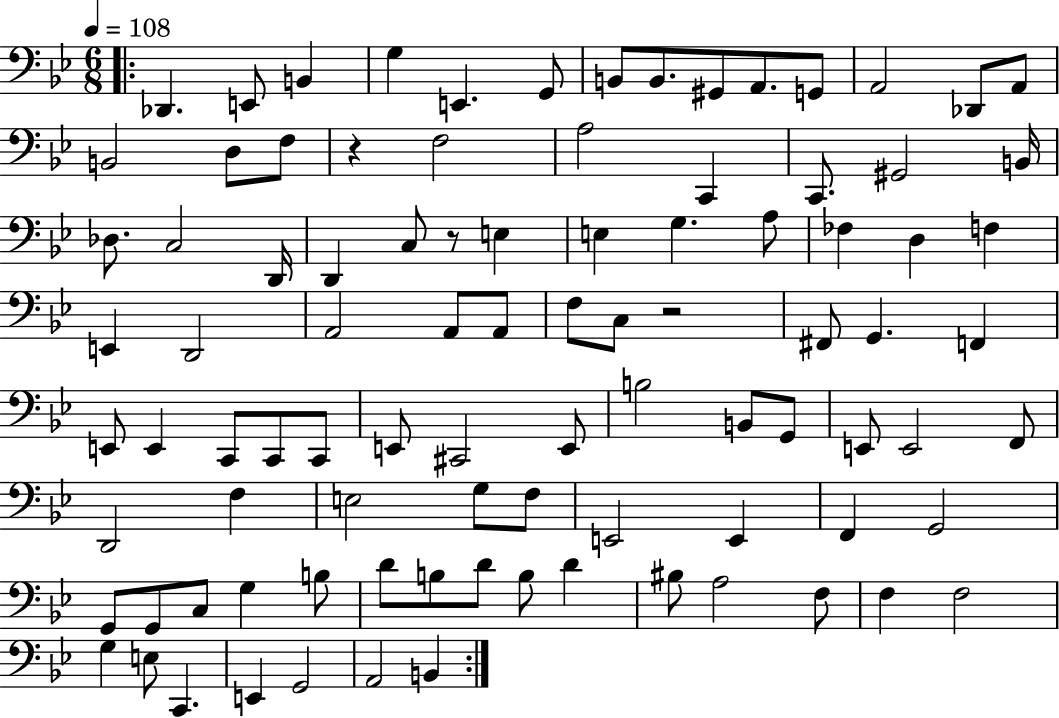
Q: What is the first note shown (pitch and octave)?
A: Db2